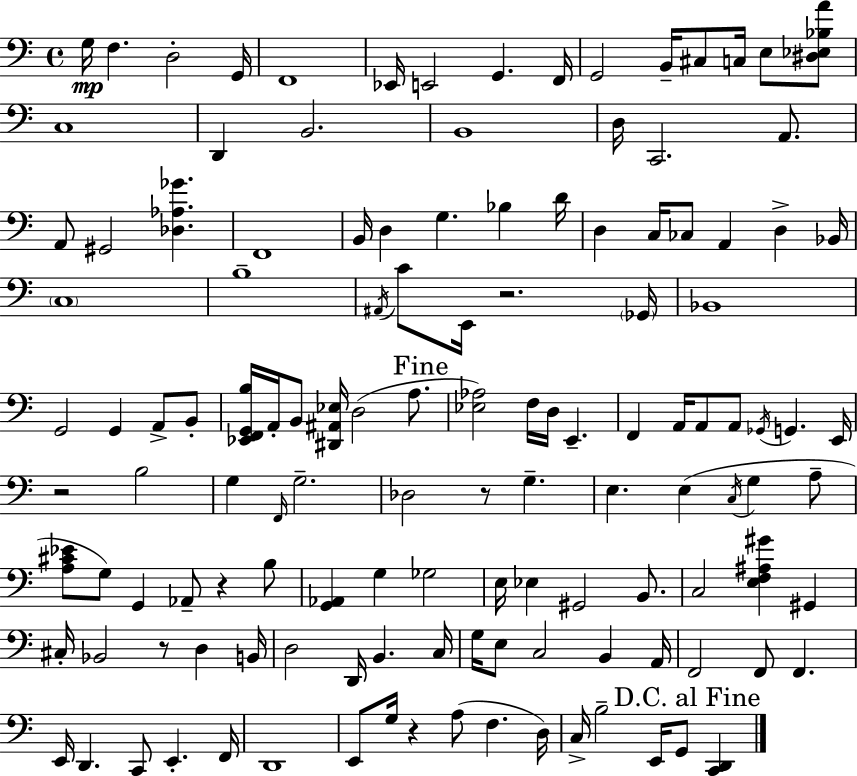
G3/s F3/q. D3/h G2/s F2/w Eb2/s E2/h G2/q. F2/s G2/h B2/s C#3/e C3/s E3/e [D#3,Eb3,Bb3,A4]/e C3/w D2/q B2/h. B2/w D3/s C2/h. A2/e. A2/e G#2/h [Db3,Ab3,Gb4]/q. F2/w B2/s D3/q G3/q. Bb3/q D4/s D3/q C3/s Cb3/e A2/q D3/q Bb2/s C3/w B3/w {A#2/s} C4/e E2/s R/h. Gb2/s Bb2/w G2/h G2/q A2/e B2/e [Eb2,F2,G2,B3]/s A2/s B2/e [D#2,A#2,Eb3]/s D3/h A3/e. [Eb3,Ab3]/h F3/s D3/s E2/q. F2/q A2/s A2/e A2/e {Gb2/s} G2/q. E2/s R/h B3/h G3/q {F2/s} G3/h. Db3/h R/e G3/q. E3/q. E3/q {C3/s} G3/q A3/e [A3,C#4,Eb4]/e G3/e G2/q Ab2/e R/q B3/e [G2,Ab2]/q G3/q Gb3/h E3/s Eb3/q G#2/h B2/e. C3/h [E3,F3,A#3,G#4]/q G#2/q C#3/s Bb2/h R/e D3/q B2/s D3/h D2/s B2/q. C3/s G3/s E3/e C3/h B2/q A2/s F2/h F2/e F2/q. E2/s D2/q. C2/e E2/q. F2/s D2/w E2/e G3/s R/q A3/e F3/q. D3/s C3/s B3/h E2/s G2/e [C2,D2]/q